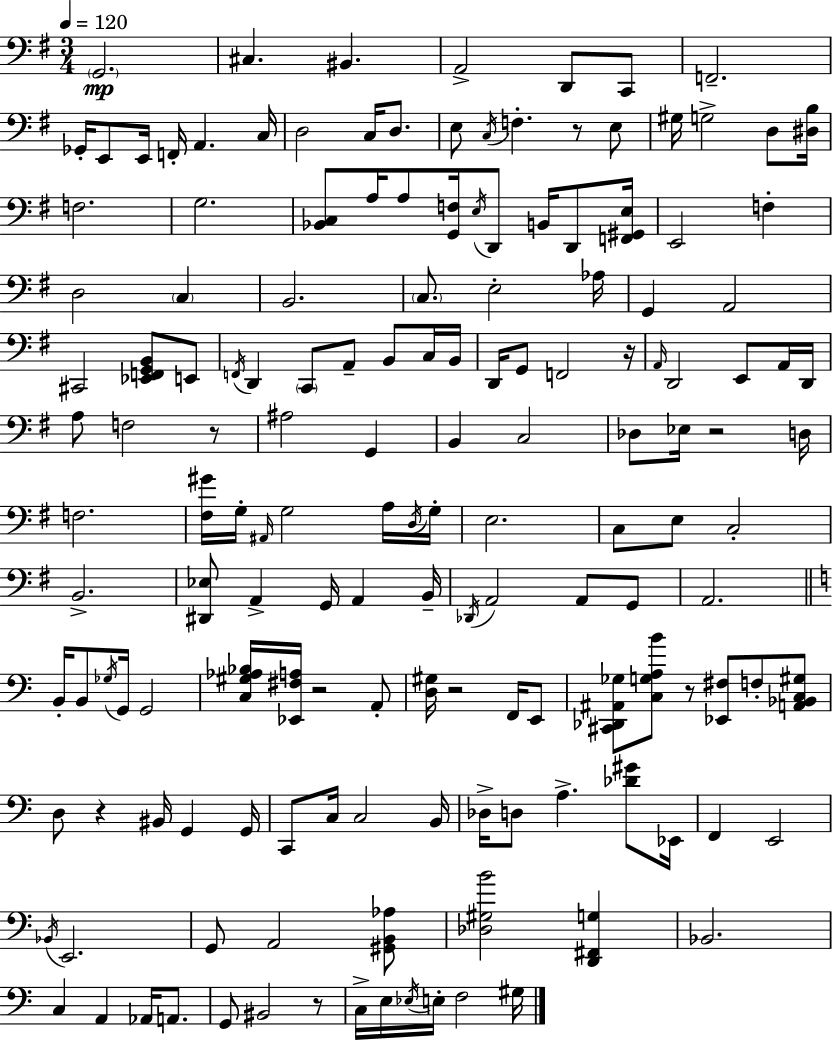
G2/h. C#3/q. B#2/q. A2/h D2/e C2/e F2/h. Gb2/s E2/e E2/s F2/s A2/q. C3/s D3/h C3/s D3/e. E3/e {C3/s} F3/q. R/e E3/e G#3/s G3/h D3/e [D#3,B3]/s F3/h. G3/h. [Bb2,C3]/e A3/s A3/e [G2,F3]/s {E3/s} D2/e B2/s D2/e [F2,G#2,E3]/s E2/h F3/q D3/h C3/q B2/h. C3/e. E3/h Ab3/s G2/q A2/h C#2/h [Eb2,F2,G2,B2]/e E2/e {F2/s} D2/q C2/e A2/e B2/e C3/s B2/s D2/s G2/e F2/h R/s {A2/s} D2/h E2/e A2/s D2/s A3/e F3/h R/e A#3/h G2/q B2/q C3/h Db3/e Eb3/s R/h D3/s F3/h. [F#3,G#4]/s G3/s {A#2/s} G3/h A3/s {D3/s} G3/s E3/h. C3/e E3/e C3/h B2/h. [D#2,Eb3]/e A2/q G2/s A2/q B2/s {Db2/s} A2/h A2/e G2/e A2/h. B2/s B2/e {Gb3/s} G2/s G2/h [C3,G#3,Ab3,Bb3]/s [Eb2,F#3,A3]/s R/h A2/e [D3,G#3]/s R/h F2/s E2/e [C#2,Db2,A#2,Gb3]/e [C3,G3,A3,B4]/e R/e [Eb2,F#3]/e F3/e [A2,Bb2,C3,G#3]/e D3/e R/q B#2/s G2/q G2/s C2/e C3/s C3/h B2/s Db3/s D3/e A3/q. [Db4,G#4]/e Eb2/s F2/q E2/h {Bb2/s} E2/h. G2/e A2/h [G#2,B2,Ab3]/e [Db3,G#3,B4]/h [D2,F#2,G3]/q Bb2/h. C3/q A2/q Ab2/s A2/e. G2/e B#2/h R/e C3/s E3/s {Eb3/s} E3/s F3/h G#3/s